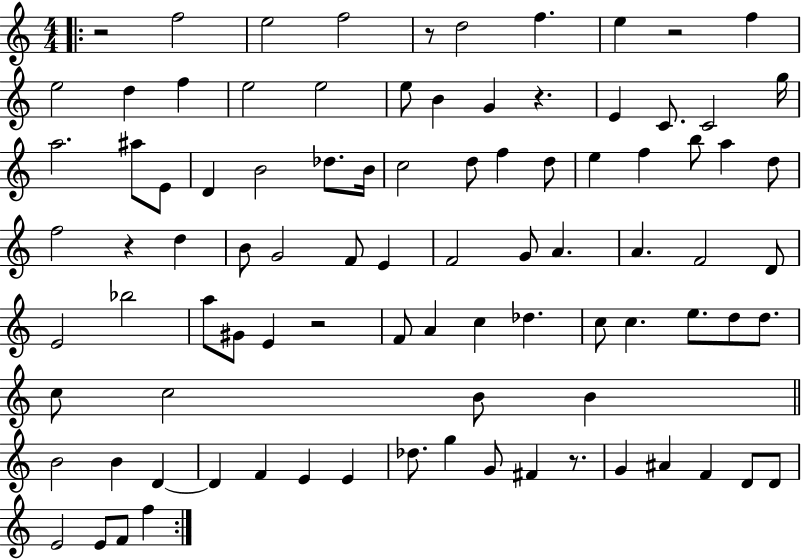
{
  \clef treble
  \numericTimeSignature
  \time 4/4
  \key c \major
  \repeat volta 2 { \bar ".|:" r2 f''2 | e''2 f''2 | r8 d''2 f''4. | e''4 r2 f''4 | \break e''2 d''4 f''4 | e''2 e''2 | e''8 b'4 g'4 r4. | e'4 c'8. c'2 g''16 | \break a''2. ais''8 e'8 | d'4 b'2 des''8. b'16 | c''2 d''8 f''4 d''8 | e''4 f''4 b''8 a''4 d''8 | \break f''2 r4 d''4 | b'8 g'2 f'8 e'4 | f'2 g'8 a'4. | a'4. f'2 d'8 | \break e'2 bes''2 | a''8 gis'8 e'4 r2 | f'8 a'4 c''4 des''4. | c''8 c''4. e''8. d''8 d''8. | \break c''8 c''2 b'8 b'4 | \bar "||" \break \key a \minor b'2 b'4 d'4~ | d'4 f'4 e'4 e'4 | des''8. g''4 g'8 fis'4 r8. | g'4 ais'4 f'4 d'8 d'8 | \break e'2 e'8 f'8 f''4 | }
}